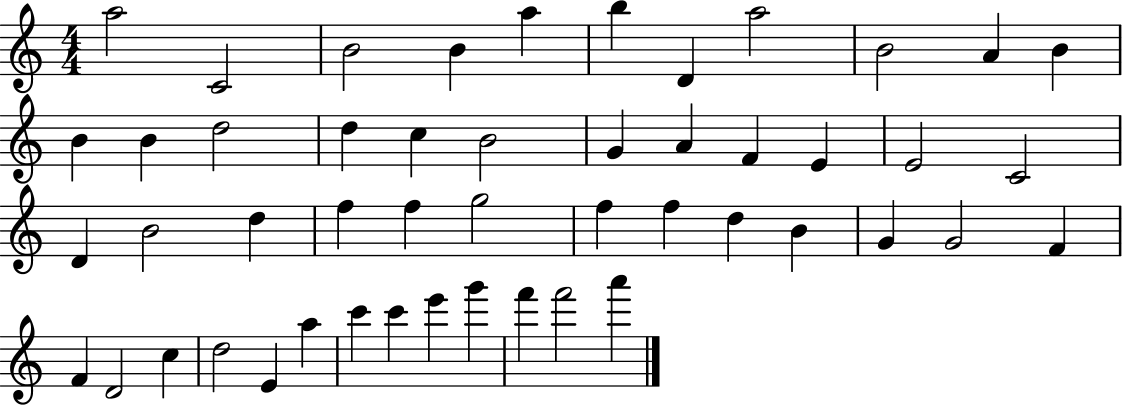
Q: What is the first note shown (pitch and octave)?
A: A5